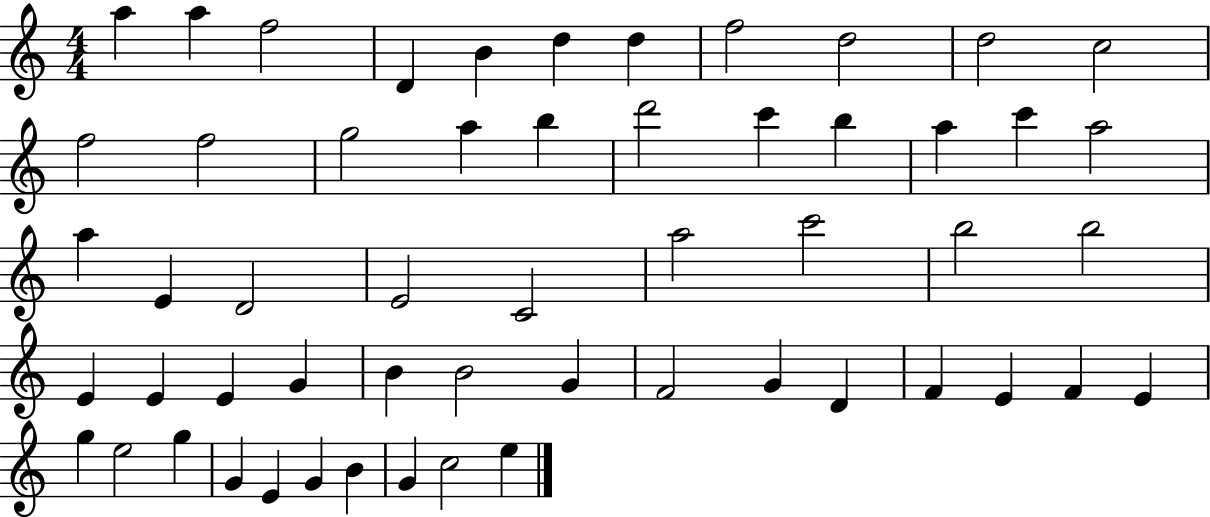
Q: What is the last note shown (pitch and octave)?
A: E5